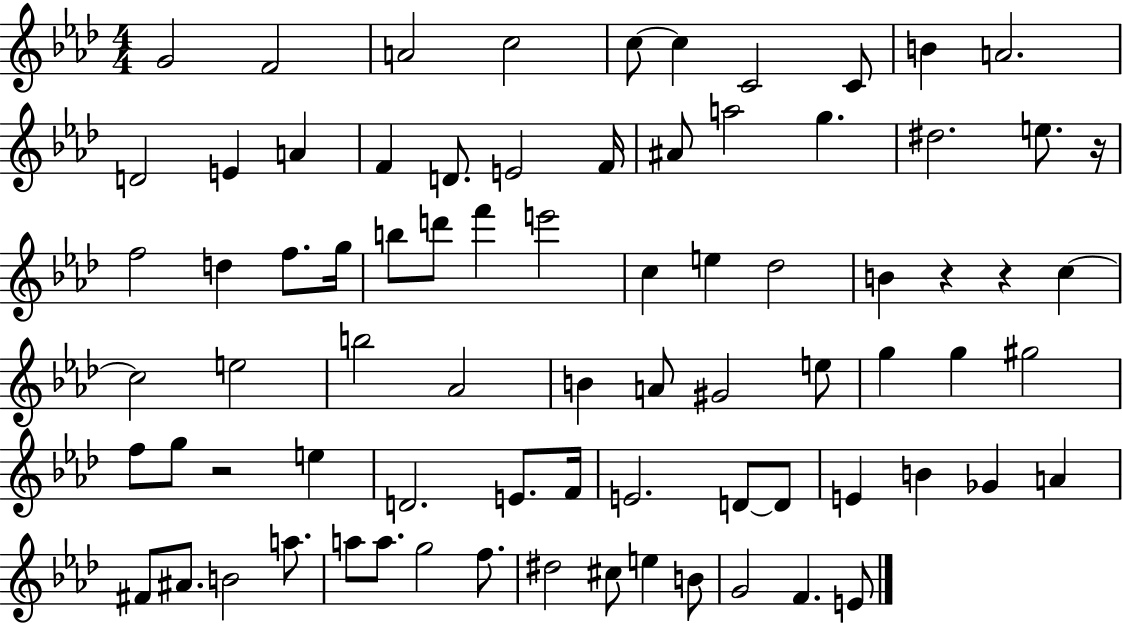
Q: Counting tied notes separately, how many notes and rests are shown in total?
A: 78